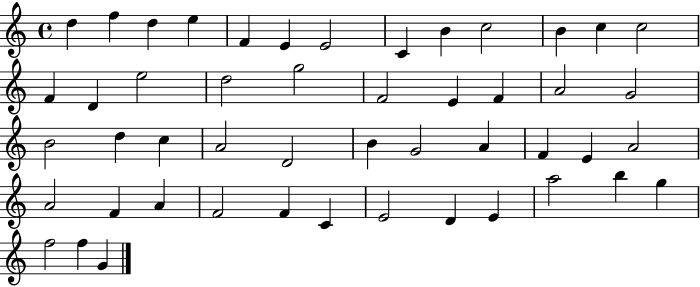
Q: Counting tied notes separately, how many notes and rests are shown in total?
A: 49